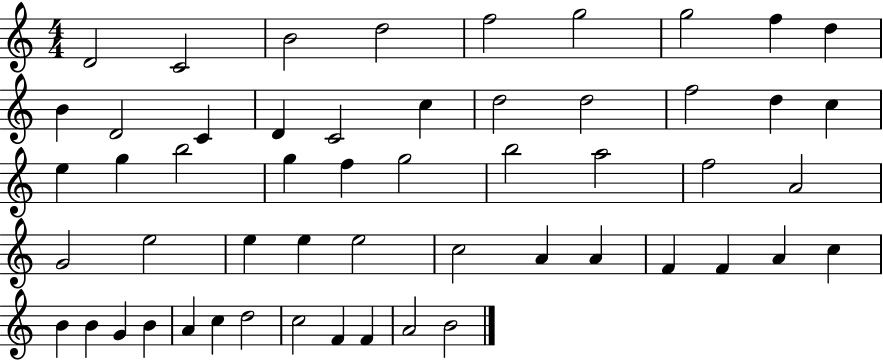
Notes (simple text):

D4/h C4/h B4/h D5/h F5/h G5/h G5/h F5/q D5/q B4/q D4/h C4/q D4/q C4/h C5/q D5/h D5/h F5/h D5/q C5/q E5/q G5/q B5/h G5/q F5/q G5/h B5/h A5/h F5/h A4/h G4/h E5/h E5/q E5/q E5/h C5/h A4/q A4/q F4/q F4/q A4/q C5/q B4/q B4/q G4/q B4/q A4/q C5/q D5/h C5/h F4/q F4/q A4/h B4/h